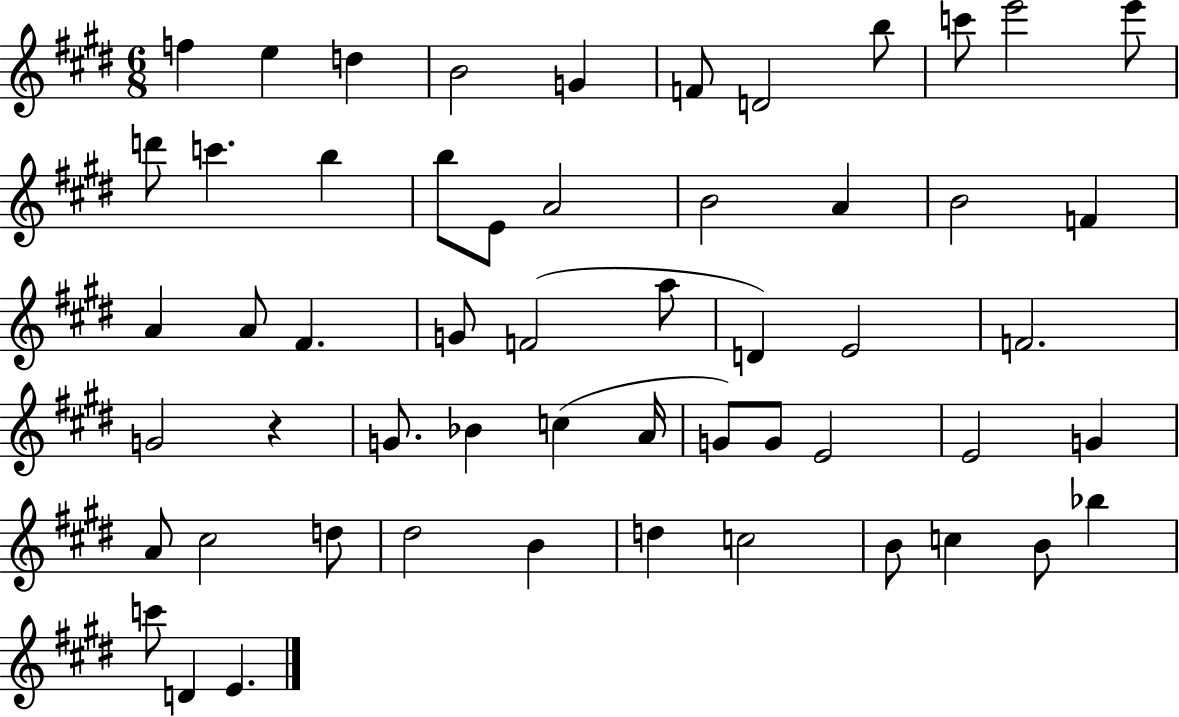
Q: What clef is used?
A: treble